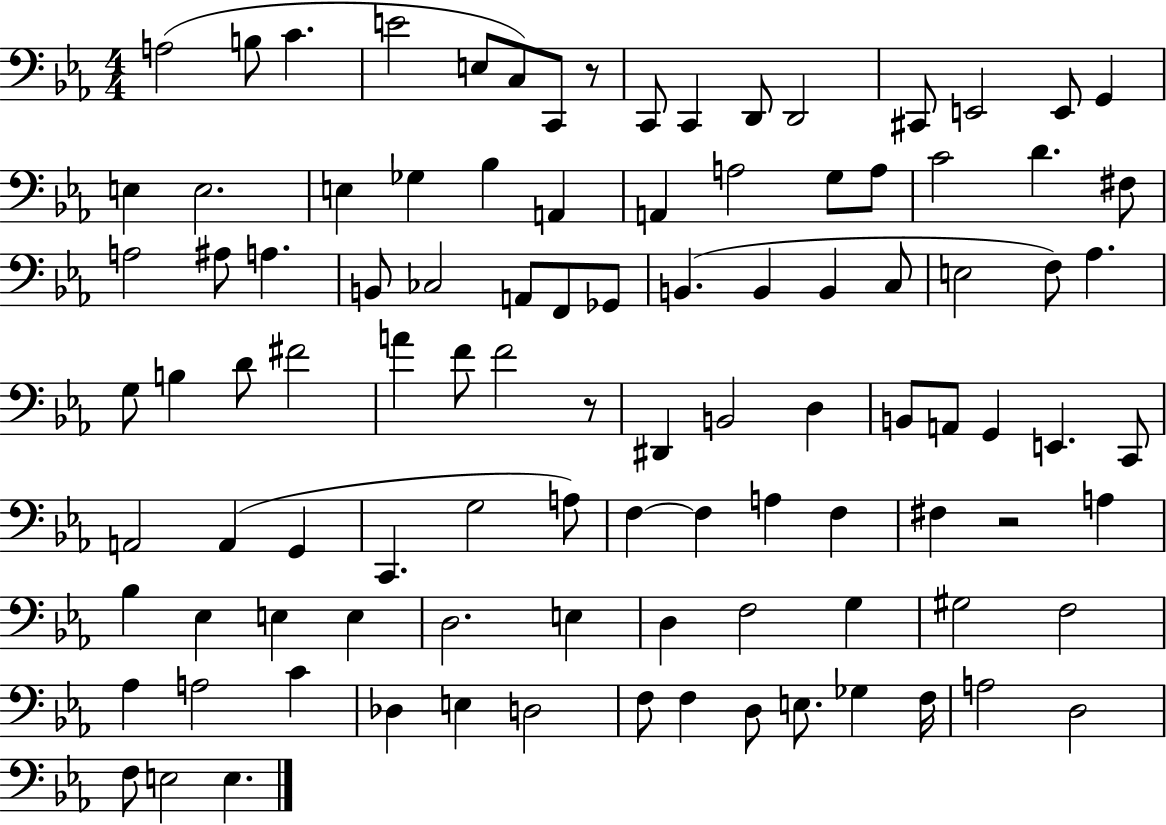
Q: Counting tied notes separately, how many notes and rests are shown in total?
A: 101